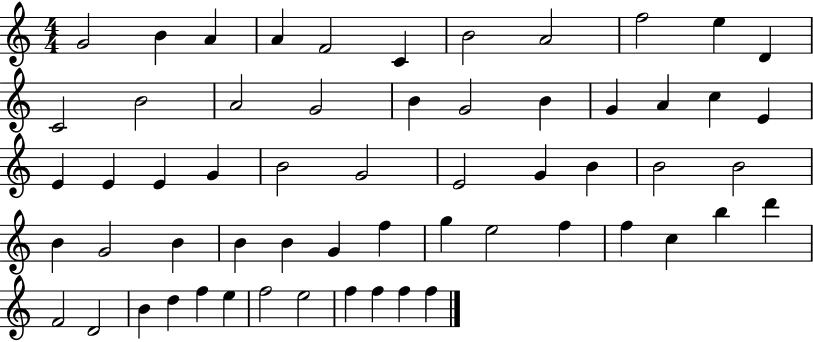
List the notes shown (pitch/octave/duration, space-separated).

G4/h B4/q A4/q A4/q F4/h C4/q B4/h A4/h F5/h E5/q D4/q C4/h B4/h A4/h G4/h B4/q G4/h B4/q G4/q A4/q C5/q E4/q E4/q E4/q E4/q G4/q B4/h G4/h E4/h G4/q B4/q B4/h B4/h B4/q G4/h B4/q B4/q B4/q G4/q F5/q G5/q E5/h F5/q F5/q C5/q B5/q D6/q F4/h D4/h B4/q D5/q F5/q E5/q F5/h E5/h F5/q F5/q F5/q F5/q